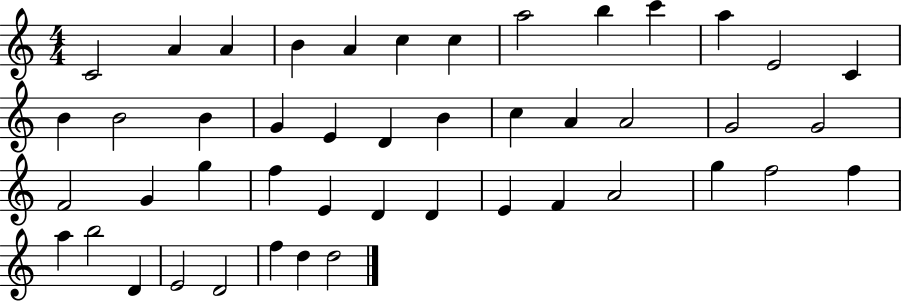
{
  \clef treble
  \numericTimeSignature
  \time 4/4
  \key c \major
  c'2 a'4 a'4 | b'4 a'4 c''4 c''4 | a''2 b''4 c'''4 | a''4 e'2 c'4 | \break b'4 b'2 b'4 | g'4 e'4 d'4 b'4 | c''4 a'4 a'2 | g'2 g'2 | \break f'2 g'4 g''4 | f''4 e'4 d'4 d'4 | e'4 f'4 a'2 | g''4 f''2 f''4 | \break a''4 b''2 d'4 | e'2 d'2 | f''4 d''4 d''2 | \bar "|."
}